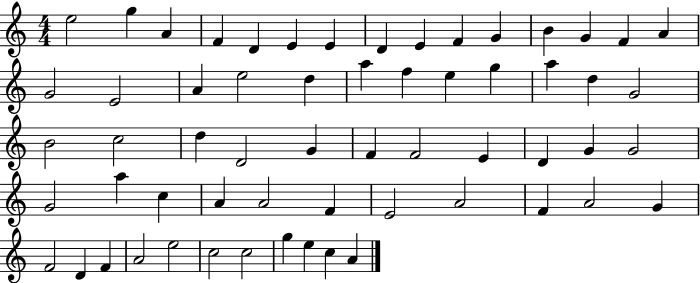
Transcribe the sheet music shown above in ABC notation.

X:1
T:
M:4/4
L:1/8
K:C
e4 g2 A2 | F2 D2 E2 E2 | D2 E2 F2 G2 | B2 G2 F2 A2 |
G4 E4 | A2 e4 d2 | a2 f2 e2 g2 | a2 d2 G4 |
B4 c4 | d2 D4 G2 | F2 F4 E2 | D2 G2 G4 |
G4 a2 c2 | A2 A4 F2 | E4 A4 | F2 A4 G2 |
F4 D2 F2 | A4 e4 | c4 c4 | g2 e2 c2 A2 |]